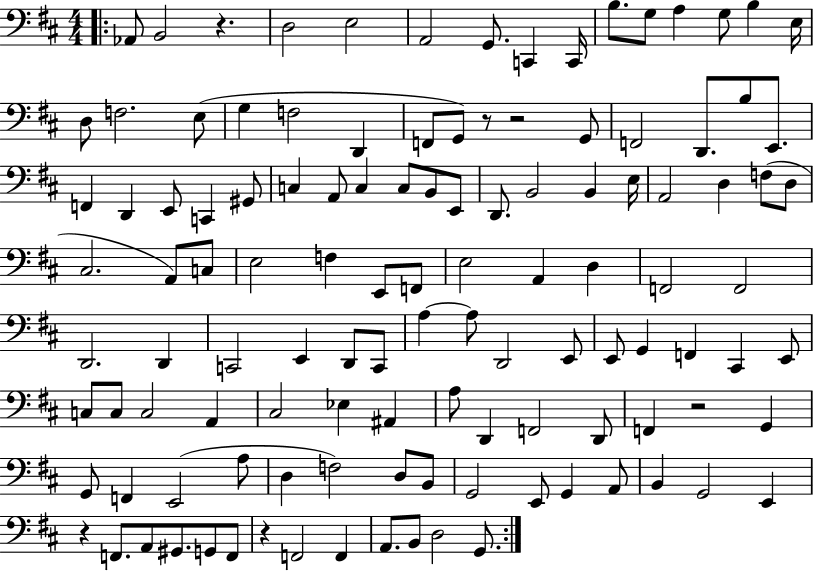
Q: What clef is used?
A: bass